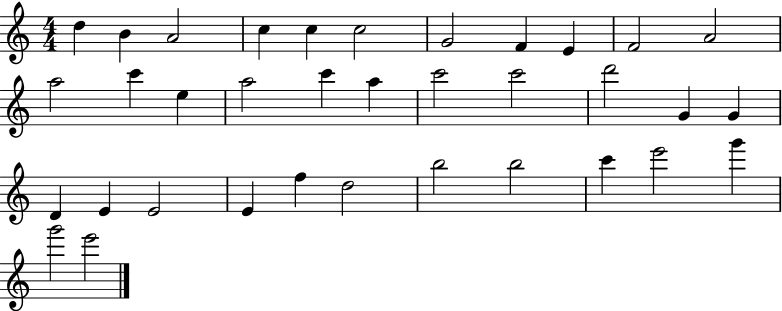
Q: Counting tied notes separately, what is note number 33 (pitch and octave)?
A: G6